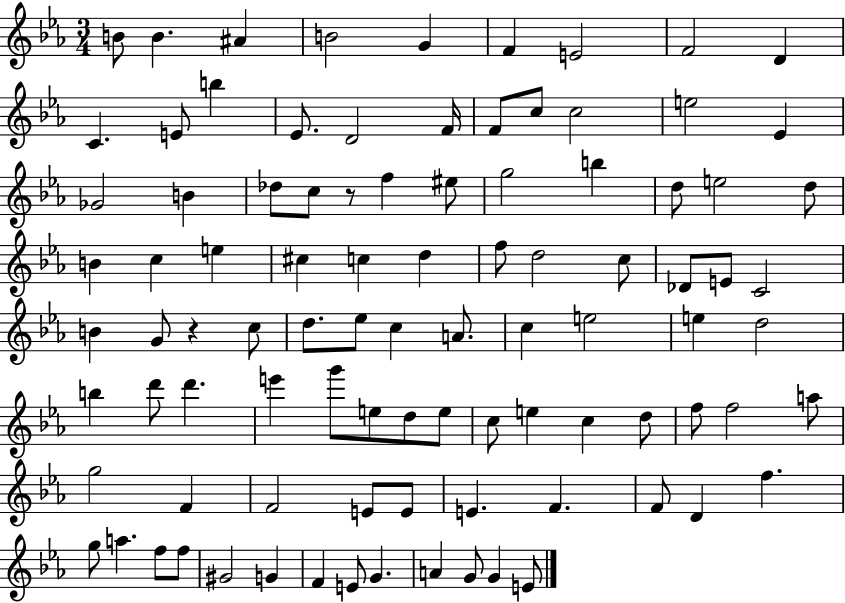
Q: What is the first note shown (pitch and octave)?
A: B4